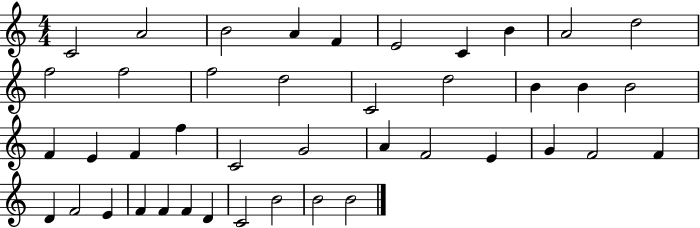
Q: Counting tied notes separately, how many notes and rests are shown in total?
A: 42